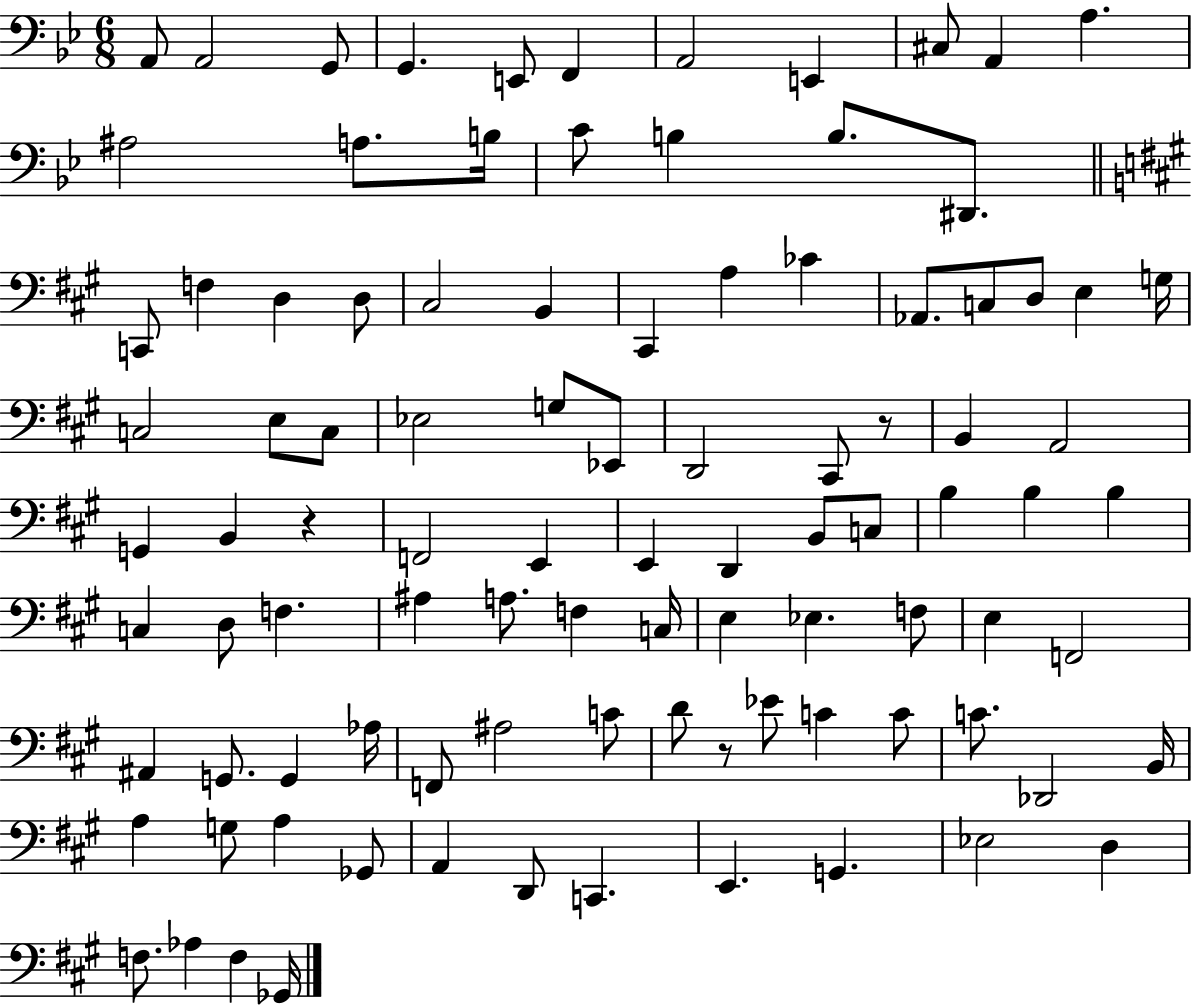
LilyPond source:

{
  \clef bass
  \numericTimeSignature
  \time 6/8
  \key bes \major
  a,8 a,2 g,8 | g,4. e,8 f,4 | a,2 e,4 | cis8 a,4 a4. | \break ais2 a8. b16 | c'8 b4 b8. dis,8. | \bar "||" \break \key a \major c,8 f4 d4 d8 | cis2 b,4 | cis,4 a4 ces'4 | aes,8. c8 d8 e4 g16 | \break c2 e8 c8 | ees2 g8 ees,8 | d,2 cis,8 r8 | b,4 a,2 | \break g,4 b,4 r4 | f,2 e,4 | e,4 d,4 b,8 c8 | b4 b4 b4 | \break c4 d8 f4. | ais4 a8. f4 c16 | e4 ees4. f8 | e4 f,2 | \break ais,4 g,8. g,4 aes16 | f,8 ais2 c'8 | d'8 r8 ees'8 c'4 c'8 | c'8. des,2 b,16 | \break a4 g8 a4 ges,8 | a,4 d,8 c,4. | e,4. g,4. | ees2 d4 | \break f8. aes4 f4 ges,16 | \bar "|."
}